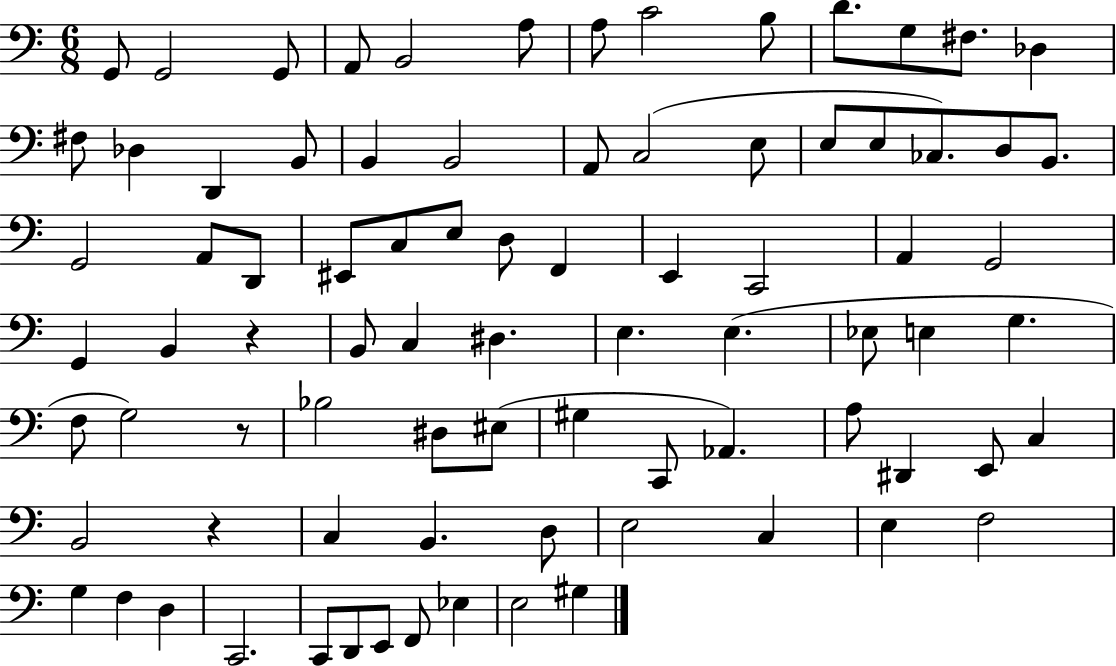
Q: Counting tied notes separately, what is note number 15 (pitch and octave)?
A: Db3